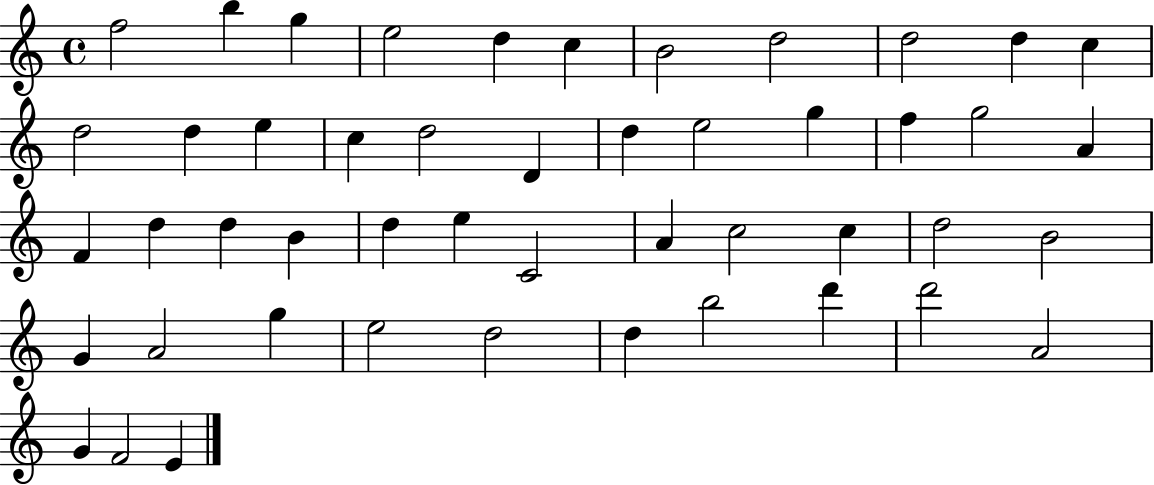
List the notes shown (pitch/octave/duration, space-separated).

F5/h B5/q G5/q E5/h D5/q C5/q B4/h D5/h D5/h D5/q C5/q D5/h D5/q E5/q C5/q D5/h D4/q D5/q E5/h G5/q F5/q G5/h A4/q F4/q D5/q D5/q B4/q D5/q E5/q C4/h A4/q C5/h C5/q D5/h B4/h G4/q A4/h G5/q E5/h D5/h D5/q B5/h D6/q D6/h A4/h G4/q F4/h E4/q